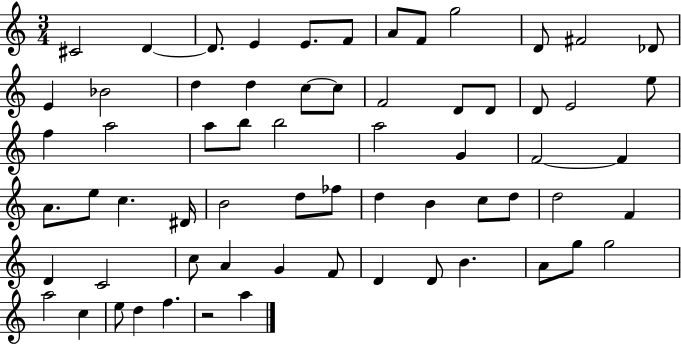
C#4/h D4/q D4/e. E4/q E4/e. F4/e A4/e F4/e G5/h D4/e F#4/h Db4/e E4/q Bb4/h D5/q D5/q C5/e C5/e F4/h D4/e D4/e D4/e E4/h E5/e F5/q A5/h A5/e B5/e B5/h A5/h G4/q F4/h F4/q A4/e. E5/e C5/q. D#4/s B4/h D5/e Fb5/e D5/q B4/q C5/e D5/e D5/h F4/q D4/q C4/h C5/e A4/q G4/q F4/e D4/q D4/e B4/q. A4/e G5/e G5/h A5/h C5/q E5/e D5/q F5/q. R/h A5/q